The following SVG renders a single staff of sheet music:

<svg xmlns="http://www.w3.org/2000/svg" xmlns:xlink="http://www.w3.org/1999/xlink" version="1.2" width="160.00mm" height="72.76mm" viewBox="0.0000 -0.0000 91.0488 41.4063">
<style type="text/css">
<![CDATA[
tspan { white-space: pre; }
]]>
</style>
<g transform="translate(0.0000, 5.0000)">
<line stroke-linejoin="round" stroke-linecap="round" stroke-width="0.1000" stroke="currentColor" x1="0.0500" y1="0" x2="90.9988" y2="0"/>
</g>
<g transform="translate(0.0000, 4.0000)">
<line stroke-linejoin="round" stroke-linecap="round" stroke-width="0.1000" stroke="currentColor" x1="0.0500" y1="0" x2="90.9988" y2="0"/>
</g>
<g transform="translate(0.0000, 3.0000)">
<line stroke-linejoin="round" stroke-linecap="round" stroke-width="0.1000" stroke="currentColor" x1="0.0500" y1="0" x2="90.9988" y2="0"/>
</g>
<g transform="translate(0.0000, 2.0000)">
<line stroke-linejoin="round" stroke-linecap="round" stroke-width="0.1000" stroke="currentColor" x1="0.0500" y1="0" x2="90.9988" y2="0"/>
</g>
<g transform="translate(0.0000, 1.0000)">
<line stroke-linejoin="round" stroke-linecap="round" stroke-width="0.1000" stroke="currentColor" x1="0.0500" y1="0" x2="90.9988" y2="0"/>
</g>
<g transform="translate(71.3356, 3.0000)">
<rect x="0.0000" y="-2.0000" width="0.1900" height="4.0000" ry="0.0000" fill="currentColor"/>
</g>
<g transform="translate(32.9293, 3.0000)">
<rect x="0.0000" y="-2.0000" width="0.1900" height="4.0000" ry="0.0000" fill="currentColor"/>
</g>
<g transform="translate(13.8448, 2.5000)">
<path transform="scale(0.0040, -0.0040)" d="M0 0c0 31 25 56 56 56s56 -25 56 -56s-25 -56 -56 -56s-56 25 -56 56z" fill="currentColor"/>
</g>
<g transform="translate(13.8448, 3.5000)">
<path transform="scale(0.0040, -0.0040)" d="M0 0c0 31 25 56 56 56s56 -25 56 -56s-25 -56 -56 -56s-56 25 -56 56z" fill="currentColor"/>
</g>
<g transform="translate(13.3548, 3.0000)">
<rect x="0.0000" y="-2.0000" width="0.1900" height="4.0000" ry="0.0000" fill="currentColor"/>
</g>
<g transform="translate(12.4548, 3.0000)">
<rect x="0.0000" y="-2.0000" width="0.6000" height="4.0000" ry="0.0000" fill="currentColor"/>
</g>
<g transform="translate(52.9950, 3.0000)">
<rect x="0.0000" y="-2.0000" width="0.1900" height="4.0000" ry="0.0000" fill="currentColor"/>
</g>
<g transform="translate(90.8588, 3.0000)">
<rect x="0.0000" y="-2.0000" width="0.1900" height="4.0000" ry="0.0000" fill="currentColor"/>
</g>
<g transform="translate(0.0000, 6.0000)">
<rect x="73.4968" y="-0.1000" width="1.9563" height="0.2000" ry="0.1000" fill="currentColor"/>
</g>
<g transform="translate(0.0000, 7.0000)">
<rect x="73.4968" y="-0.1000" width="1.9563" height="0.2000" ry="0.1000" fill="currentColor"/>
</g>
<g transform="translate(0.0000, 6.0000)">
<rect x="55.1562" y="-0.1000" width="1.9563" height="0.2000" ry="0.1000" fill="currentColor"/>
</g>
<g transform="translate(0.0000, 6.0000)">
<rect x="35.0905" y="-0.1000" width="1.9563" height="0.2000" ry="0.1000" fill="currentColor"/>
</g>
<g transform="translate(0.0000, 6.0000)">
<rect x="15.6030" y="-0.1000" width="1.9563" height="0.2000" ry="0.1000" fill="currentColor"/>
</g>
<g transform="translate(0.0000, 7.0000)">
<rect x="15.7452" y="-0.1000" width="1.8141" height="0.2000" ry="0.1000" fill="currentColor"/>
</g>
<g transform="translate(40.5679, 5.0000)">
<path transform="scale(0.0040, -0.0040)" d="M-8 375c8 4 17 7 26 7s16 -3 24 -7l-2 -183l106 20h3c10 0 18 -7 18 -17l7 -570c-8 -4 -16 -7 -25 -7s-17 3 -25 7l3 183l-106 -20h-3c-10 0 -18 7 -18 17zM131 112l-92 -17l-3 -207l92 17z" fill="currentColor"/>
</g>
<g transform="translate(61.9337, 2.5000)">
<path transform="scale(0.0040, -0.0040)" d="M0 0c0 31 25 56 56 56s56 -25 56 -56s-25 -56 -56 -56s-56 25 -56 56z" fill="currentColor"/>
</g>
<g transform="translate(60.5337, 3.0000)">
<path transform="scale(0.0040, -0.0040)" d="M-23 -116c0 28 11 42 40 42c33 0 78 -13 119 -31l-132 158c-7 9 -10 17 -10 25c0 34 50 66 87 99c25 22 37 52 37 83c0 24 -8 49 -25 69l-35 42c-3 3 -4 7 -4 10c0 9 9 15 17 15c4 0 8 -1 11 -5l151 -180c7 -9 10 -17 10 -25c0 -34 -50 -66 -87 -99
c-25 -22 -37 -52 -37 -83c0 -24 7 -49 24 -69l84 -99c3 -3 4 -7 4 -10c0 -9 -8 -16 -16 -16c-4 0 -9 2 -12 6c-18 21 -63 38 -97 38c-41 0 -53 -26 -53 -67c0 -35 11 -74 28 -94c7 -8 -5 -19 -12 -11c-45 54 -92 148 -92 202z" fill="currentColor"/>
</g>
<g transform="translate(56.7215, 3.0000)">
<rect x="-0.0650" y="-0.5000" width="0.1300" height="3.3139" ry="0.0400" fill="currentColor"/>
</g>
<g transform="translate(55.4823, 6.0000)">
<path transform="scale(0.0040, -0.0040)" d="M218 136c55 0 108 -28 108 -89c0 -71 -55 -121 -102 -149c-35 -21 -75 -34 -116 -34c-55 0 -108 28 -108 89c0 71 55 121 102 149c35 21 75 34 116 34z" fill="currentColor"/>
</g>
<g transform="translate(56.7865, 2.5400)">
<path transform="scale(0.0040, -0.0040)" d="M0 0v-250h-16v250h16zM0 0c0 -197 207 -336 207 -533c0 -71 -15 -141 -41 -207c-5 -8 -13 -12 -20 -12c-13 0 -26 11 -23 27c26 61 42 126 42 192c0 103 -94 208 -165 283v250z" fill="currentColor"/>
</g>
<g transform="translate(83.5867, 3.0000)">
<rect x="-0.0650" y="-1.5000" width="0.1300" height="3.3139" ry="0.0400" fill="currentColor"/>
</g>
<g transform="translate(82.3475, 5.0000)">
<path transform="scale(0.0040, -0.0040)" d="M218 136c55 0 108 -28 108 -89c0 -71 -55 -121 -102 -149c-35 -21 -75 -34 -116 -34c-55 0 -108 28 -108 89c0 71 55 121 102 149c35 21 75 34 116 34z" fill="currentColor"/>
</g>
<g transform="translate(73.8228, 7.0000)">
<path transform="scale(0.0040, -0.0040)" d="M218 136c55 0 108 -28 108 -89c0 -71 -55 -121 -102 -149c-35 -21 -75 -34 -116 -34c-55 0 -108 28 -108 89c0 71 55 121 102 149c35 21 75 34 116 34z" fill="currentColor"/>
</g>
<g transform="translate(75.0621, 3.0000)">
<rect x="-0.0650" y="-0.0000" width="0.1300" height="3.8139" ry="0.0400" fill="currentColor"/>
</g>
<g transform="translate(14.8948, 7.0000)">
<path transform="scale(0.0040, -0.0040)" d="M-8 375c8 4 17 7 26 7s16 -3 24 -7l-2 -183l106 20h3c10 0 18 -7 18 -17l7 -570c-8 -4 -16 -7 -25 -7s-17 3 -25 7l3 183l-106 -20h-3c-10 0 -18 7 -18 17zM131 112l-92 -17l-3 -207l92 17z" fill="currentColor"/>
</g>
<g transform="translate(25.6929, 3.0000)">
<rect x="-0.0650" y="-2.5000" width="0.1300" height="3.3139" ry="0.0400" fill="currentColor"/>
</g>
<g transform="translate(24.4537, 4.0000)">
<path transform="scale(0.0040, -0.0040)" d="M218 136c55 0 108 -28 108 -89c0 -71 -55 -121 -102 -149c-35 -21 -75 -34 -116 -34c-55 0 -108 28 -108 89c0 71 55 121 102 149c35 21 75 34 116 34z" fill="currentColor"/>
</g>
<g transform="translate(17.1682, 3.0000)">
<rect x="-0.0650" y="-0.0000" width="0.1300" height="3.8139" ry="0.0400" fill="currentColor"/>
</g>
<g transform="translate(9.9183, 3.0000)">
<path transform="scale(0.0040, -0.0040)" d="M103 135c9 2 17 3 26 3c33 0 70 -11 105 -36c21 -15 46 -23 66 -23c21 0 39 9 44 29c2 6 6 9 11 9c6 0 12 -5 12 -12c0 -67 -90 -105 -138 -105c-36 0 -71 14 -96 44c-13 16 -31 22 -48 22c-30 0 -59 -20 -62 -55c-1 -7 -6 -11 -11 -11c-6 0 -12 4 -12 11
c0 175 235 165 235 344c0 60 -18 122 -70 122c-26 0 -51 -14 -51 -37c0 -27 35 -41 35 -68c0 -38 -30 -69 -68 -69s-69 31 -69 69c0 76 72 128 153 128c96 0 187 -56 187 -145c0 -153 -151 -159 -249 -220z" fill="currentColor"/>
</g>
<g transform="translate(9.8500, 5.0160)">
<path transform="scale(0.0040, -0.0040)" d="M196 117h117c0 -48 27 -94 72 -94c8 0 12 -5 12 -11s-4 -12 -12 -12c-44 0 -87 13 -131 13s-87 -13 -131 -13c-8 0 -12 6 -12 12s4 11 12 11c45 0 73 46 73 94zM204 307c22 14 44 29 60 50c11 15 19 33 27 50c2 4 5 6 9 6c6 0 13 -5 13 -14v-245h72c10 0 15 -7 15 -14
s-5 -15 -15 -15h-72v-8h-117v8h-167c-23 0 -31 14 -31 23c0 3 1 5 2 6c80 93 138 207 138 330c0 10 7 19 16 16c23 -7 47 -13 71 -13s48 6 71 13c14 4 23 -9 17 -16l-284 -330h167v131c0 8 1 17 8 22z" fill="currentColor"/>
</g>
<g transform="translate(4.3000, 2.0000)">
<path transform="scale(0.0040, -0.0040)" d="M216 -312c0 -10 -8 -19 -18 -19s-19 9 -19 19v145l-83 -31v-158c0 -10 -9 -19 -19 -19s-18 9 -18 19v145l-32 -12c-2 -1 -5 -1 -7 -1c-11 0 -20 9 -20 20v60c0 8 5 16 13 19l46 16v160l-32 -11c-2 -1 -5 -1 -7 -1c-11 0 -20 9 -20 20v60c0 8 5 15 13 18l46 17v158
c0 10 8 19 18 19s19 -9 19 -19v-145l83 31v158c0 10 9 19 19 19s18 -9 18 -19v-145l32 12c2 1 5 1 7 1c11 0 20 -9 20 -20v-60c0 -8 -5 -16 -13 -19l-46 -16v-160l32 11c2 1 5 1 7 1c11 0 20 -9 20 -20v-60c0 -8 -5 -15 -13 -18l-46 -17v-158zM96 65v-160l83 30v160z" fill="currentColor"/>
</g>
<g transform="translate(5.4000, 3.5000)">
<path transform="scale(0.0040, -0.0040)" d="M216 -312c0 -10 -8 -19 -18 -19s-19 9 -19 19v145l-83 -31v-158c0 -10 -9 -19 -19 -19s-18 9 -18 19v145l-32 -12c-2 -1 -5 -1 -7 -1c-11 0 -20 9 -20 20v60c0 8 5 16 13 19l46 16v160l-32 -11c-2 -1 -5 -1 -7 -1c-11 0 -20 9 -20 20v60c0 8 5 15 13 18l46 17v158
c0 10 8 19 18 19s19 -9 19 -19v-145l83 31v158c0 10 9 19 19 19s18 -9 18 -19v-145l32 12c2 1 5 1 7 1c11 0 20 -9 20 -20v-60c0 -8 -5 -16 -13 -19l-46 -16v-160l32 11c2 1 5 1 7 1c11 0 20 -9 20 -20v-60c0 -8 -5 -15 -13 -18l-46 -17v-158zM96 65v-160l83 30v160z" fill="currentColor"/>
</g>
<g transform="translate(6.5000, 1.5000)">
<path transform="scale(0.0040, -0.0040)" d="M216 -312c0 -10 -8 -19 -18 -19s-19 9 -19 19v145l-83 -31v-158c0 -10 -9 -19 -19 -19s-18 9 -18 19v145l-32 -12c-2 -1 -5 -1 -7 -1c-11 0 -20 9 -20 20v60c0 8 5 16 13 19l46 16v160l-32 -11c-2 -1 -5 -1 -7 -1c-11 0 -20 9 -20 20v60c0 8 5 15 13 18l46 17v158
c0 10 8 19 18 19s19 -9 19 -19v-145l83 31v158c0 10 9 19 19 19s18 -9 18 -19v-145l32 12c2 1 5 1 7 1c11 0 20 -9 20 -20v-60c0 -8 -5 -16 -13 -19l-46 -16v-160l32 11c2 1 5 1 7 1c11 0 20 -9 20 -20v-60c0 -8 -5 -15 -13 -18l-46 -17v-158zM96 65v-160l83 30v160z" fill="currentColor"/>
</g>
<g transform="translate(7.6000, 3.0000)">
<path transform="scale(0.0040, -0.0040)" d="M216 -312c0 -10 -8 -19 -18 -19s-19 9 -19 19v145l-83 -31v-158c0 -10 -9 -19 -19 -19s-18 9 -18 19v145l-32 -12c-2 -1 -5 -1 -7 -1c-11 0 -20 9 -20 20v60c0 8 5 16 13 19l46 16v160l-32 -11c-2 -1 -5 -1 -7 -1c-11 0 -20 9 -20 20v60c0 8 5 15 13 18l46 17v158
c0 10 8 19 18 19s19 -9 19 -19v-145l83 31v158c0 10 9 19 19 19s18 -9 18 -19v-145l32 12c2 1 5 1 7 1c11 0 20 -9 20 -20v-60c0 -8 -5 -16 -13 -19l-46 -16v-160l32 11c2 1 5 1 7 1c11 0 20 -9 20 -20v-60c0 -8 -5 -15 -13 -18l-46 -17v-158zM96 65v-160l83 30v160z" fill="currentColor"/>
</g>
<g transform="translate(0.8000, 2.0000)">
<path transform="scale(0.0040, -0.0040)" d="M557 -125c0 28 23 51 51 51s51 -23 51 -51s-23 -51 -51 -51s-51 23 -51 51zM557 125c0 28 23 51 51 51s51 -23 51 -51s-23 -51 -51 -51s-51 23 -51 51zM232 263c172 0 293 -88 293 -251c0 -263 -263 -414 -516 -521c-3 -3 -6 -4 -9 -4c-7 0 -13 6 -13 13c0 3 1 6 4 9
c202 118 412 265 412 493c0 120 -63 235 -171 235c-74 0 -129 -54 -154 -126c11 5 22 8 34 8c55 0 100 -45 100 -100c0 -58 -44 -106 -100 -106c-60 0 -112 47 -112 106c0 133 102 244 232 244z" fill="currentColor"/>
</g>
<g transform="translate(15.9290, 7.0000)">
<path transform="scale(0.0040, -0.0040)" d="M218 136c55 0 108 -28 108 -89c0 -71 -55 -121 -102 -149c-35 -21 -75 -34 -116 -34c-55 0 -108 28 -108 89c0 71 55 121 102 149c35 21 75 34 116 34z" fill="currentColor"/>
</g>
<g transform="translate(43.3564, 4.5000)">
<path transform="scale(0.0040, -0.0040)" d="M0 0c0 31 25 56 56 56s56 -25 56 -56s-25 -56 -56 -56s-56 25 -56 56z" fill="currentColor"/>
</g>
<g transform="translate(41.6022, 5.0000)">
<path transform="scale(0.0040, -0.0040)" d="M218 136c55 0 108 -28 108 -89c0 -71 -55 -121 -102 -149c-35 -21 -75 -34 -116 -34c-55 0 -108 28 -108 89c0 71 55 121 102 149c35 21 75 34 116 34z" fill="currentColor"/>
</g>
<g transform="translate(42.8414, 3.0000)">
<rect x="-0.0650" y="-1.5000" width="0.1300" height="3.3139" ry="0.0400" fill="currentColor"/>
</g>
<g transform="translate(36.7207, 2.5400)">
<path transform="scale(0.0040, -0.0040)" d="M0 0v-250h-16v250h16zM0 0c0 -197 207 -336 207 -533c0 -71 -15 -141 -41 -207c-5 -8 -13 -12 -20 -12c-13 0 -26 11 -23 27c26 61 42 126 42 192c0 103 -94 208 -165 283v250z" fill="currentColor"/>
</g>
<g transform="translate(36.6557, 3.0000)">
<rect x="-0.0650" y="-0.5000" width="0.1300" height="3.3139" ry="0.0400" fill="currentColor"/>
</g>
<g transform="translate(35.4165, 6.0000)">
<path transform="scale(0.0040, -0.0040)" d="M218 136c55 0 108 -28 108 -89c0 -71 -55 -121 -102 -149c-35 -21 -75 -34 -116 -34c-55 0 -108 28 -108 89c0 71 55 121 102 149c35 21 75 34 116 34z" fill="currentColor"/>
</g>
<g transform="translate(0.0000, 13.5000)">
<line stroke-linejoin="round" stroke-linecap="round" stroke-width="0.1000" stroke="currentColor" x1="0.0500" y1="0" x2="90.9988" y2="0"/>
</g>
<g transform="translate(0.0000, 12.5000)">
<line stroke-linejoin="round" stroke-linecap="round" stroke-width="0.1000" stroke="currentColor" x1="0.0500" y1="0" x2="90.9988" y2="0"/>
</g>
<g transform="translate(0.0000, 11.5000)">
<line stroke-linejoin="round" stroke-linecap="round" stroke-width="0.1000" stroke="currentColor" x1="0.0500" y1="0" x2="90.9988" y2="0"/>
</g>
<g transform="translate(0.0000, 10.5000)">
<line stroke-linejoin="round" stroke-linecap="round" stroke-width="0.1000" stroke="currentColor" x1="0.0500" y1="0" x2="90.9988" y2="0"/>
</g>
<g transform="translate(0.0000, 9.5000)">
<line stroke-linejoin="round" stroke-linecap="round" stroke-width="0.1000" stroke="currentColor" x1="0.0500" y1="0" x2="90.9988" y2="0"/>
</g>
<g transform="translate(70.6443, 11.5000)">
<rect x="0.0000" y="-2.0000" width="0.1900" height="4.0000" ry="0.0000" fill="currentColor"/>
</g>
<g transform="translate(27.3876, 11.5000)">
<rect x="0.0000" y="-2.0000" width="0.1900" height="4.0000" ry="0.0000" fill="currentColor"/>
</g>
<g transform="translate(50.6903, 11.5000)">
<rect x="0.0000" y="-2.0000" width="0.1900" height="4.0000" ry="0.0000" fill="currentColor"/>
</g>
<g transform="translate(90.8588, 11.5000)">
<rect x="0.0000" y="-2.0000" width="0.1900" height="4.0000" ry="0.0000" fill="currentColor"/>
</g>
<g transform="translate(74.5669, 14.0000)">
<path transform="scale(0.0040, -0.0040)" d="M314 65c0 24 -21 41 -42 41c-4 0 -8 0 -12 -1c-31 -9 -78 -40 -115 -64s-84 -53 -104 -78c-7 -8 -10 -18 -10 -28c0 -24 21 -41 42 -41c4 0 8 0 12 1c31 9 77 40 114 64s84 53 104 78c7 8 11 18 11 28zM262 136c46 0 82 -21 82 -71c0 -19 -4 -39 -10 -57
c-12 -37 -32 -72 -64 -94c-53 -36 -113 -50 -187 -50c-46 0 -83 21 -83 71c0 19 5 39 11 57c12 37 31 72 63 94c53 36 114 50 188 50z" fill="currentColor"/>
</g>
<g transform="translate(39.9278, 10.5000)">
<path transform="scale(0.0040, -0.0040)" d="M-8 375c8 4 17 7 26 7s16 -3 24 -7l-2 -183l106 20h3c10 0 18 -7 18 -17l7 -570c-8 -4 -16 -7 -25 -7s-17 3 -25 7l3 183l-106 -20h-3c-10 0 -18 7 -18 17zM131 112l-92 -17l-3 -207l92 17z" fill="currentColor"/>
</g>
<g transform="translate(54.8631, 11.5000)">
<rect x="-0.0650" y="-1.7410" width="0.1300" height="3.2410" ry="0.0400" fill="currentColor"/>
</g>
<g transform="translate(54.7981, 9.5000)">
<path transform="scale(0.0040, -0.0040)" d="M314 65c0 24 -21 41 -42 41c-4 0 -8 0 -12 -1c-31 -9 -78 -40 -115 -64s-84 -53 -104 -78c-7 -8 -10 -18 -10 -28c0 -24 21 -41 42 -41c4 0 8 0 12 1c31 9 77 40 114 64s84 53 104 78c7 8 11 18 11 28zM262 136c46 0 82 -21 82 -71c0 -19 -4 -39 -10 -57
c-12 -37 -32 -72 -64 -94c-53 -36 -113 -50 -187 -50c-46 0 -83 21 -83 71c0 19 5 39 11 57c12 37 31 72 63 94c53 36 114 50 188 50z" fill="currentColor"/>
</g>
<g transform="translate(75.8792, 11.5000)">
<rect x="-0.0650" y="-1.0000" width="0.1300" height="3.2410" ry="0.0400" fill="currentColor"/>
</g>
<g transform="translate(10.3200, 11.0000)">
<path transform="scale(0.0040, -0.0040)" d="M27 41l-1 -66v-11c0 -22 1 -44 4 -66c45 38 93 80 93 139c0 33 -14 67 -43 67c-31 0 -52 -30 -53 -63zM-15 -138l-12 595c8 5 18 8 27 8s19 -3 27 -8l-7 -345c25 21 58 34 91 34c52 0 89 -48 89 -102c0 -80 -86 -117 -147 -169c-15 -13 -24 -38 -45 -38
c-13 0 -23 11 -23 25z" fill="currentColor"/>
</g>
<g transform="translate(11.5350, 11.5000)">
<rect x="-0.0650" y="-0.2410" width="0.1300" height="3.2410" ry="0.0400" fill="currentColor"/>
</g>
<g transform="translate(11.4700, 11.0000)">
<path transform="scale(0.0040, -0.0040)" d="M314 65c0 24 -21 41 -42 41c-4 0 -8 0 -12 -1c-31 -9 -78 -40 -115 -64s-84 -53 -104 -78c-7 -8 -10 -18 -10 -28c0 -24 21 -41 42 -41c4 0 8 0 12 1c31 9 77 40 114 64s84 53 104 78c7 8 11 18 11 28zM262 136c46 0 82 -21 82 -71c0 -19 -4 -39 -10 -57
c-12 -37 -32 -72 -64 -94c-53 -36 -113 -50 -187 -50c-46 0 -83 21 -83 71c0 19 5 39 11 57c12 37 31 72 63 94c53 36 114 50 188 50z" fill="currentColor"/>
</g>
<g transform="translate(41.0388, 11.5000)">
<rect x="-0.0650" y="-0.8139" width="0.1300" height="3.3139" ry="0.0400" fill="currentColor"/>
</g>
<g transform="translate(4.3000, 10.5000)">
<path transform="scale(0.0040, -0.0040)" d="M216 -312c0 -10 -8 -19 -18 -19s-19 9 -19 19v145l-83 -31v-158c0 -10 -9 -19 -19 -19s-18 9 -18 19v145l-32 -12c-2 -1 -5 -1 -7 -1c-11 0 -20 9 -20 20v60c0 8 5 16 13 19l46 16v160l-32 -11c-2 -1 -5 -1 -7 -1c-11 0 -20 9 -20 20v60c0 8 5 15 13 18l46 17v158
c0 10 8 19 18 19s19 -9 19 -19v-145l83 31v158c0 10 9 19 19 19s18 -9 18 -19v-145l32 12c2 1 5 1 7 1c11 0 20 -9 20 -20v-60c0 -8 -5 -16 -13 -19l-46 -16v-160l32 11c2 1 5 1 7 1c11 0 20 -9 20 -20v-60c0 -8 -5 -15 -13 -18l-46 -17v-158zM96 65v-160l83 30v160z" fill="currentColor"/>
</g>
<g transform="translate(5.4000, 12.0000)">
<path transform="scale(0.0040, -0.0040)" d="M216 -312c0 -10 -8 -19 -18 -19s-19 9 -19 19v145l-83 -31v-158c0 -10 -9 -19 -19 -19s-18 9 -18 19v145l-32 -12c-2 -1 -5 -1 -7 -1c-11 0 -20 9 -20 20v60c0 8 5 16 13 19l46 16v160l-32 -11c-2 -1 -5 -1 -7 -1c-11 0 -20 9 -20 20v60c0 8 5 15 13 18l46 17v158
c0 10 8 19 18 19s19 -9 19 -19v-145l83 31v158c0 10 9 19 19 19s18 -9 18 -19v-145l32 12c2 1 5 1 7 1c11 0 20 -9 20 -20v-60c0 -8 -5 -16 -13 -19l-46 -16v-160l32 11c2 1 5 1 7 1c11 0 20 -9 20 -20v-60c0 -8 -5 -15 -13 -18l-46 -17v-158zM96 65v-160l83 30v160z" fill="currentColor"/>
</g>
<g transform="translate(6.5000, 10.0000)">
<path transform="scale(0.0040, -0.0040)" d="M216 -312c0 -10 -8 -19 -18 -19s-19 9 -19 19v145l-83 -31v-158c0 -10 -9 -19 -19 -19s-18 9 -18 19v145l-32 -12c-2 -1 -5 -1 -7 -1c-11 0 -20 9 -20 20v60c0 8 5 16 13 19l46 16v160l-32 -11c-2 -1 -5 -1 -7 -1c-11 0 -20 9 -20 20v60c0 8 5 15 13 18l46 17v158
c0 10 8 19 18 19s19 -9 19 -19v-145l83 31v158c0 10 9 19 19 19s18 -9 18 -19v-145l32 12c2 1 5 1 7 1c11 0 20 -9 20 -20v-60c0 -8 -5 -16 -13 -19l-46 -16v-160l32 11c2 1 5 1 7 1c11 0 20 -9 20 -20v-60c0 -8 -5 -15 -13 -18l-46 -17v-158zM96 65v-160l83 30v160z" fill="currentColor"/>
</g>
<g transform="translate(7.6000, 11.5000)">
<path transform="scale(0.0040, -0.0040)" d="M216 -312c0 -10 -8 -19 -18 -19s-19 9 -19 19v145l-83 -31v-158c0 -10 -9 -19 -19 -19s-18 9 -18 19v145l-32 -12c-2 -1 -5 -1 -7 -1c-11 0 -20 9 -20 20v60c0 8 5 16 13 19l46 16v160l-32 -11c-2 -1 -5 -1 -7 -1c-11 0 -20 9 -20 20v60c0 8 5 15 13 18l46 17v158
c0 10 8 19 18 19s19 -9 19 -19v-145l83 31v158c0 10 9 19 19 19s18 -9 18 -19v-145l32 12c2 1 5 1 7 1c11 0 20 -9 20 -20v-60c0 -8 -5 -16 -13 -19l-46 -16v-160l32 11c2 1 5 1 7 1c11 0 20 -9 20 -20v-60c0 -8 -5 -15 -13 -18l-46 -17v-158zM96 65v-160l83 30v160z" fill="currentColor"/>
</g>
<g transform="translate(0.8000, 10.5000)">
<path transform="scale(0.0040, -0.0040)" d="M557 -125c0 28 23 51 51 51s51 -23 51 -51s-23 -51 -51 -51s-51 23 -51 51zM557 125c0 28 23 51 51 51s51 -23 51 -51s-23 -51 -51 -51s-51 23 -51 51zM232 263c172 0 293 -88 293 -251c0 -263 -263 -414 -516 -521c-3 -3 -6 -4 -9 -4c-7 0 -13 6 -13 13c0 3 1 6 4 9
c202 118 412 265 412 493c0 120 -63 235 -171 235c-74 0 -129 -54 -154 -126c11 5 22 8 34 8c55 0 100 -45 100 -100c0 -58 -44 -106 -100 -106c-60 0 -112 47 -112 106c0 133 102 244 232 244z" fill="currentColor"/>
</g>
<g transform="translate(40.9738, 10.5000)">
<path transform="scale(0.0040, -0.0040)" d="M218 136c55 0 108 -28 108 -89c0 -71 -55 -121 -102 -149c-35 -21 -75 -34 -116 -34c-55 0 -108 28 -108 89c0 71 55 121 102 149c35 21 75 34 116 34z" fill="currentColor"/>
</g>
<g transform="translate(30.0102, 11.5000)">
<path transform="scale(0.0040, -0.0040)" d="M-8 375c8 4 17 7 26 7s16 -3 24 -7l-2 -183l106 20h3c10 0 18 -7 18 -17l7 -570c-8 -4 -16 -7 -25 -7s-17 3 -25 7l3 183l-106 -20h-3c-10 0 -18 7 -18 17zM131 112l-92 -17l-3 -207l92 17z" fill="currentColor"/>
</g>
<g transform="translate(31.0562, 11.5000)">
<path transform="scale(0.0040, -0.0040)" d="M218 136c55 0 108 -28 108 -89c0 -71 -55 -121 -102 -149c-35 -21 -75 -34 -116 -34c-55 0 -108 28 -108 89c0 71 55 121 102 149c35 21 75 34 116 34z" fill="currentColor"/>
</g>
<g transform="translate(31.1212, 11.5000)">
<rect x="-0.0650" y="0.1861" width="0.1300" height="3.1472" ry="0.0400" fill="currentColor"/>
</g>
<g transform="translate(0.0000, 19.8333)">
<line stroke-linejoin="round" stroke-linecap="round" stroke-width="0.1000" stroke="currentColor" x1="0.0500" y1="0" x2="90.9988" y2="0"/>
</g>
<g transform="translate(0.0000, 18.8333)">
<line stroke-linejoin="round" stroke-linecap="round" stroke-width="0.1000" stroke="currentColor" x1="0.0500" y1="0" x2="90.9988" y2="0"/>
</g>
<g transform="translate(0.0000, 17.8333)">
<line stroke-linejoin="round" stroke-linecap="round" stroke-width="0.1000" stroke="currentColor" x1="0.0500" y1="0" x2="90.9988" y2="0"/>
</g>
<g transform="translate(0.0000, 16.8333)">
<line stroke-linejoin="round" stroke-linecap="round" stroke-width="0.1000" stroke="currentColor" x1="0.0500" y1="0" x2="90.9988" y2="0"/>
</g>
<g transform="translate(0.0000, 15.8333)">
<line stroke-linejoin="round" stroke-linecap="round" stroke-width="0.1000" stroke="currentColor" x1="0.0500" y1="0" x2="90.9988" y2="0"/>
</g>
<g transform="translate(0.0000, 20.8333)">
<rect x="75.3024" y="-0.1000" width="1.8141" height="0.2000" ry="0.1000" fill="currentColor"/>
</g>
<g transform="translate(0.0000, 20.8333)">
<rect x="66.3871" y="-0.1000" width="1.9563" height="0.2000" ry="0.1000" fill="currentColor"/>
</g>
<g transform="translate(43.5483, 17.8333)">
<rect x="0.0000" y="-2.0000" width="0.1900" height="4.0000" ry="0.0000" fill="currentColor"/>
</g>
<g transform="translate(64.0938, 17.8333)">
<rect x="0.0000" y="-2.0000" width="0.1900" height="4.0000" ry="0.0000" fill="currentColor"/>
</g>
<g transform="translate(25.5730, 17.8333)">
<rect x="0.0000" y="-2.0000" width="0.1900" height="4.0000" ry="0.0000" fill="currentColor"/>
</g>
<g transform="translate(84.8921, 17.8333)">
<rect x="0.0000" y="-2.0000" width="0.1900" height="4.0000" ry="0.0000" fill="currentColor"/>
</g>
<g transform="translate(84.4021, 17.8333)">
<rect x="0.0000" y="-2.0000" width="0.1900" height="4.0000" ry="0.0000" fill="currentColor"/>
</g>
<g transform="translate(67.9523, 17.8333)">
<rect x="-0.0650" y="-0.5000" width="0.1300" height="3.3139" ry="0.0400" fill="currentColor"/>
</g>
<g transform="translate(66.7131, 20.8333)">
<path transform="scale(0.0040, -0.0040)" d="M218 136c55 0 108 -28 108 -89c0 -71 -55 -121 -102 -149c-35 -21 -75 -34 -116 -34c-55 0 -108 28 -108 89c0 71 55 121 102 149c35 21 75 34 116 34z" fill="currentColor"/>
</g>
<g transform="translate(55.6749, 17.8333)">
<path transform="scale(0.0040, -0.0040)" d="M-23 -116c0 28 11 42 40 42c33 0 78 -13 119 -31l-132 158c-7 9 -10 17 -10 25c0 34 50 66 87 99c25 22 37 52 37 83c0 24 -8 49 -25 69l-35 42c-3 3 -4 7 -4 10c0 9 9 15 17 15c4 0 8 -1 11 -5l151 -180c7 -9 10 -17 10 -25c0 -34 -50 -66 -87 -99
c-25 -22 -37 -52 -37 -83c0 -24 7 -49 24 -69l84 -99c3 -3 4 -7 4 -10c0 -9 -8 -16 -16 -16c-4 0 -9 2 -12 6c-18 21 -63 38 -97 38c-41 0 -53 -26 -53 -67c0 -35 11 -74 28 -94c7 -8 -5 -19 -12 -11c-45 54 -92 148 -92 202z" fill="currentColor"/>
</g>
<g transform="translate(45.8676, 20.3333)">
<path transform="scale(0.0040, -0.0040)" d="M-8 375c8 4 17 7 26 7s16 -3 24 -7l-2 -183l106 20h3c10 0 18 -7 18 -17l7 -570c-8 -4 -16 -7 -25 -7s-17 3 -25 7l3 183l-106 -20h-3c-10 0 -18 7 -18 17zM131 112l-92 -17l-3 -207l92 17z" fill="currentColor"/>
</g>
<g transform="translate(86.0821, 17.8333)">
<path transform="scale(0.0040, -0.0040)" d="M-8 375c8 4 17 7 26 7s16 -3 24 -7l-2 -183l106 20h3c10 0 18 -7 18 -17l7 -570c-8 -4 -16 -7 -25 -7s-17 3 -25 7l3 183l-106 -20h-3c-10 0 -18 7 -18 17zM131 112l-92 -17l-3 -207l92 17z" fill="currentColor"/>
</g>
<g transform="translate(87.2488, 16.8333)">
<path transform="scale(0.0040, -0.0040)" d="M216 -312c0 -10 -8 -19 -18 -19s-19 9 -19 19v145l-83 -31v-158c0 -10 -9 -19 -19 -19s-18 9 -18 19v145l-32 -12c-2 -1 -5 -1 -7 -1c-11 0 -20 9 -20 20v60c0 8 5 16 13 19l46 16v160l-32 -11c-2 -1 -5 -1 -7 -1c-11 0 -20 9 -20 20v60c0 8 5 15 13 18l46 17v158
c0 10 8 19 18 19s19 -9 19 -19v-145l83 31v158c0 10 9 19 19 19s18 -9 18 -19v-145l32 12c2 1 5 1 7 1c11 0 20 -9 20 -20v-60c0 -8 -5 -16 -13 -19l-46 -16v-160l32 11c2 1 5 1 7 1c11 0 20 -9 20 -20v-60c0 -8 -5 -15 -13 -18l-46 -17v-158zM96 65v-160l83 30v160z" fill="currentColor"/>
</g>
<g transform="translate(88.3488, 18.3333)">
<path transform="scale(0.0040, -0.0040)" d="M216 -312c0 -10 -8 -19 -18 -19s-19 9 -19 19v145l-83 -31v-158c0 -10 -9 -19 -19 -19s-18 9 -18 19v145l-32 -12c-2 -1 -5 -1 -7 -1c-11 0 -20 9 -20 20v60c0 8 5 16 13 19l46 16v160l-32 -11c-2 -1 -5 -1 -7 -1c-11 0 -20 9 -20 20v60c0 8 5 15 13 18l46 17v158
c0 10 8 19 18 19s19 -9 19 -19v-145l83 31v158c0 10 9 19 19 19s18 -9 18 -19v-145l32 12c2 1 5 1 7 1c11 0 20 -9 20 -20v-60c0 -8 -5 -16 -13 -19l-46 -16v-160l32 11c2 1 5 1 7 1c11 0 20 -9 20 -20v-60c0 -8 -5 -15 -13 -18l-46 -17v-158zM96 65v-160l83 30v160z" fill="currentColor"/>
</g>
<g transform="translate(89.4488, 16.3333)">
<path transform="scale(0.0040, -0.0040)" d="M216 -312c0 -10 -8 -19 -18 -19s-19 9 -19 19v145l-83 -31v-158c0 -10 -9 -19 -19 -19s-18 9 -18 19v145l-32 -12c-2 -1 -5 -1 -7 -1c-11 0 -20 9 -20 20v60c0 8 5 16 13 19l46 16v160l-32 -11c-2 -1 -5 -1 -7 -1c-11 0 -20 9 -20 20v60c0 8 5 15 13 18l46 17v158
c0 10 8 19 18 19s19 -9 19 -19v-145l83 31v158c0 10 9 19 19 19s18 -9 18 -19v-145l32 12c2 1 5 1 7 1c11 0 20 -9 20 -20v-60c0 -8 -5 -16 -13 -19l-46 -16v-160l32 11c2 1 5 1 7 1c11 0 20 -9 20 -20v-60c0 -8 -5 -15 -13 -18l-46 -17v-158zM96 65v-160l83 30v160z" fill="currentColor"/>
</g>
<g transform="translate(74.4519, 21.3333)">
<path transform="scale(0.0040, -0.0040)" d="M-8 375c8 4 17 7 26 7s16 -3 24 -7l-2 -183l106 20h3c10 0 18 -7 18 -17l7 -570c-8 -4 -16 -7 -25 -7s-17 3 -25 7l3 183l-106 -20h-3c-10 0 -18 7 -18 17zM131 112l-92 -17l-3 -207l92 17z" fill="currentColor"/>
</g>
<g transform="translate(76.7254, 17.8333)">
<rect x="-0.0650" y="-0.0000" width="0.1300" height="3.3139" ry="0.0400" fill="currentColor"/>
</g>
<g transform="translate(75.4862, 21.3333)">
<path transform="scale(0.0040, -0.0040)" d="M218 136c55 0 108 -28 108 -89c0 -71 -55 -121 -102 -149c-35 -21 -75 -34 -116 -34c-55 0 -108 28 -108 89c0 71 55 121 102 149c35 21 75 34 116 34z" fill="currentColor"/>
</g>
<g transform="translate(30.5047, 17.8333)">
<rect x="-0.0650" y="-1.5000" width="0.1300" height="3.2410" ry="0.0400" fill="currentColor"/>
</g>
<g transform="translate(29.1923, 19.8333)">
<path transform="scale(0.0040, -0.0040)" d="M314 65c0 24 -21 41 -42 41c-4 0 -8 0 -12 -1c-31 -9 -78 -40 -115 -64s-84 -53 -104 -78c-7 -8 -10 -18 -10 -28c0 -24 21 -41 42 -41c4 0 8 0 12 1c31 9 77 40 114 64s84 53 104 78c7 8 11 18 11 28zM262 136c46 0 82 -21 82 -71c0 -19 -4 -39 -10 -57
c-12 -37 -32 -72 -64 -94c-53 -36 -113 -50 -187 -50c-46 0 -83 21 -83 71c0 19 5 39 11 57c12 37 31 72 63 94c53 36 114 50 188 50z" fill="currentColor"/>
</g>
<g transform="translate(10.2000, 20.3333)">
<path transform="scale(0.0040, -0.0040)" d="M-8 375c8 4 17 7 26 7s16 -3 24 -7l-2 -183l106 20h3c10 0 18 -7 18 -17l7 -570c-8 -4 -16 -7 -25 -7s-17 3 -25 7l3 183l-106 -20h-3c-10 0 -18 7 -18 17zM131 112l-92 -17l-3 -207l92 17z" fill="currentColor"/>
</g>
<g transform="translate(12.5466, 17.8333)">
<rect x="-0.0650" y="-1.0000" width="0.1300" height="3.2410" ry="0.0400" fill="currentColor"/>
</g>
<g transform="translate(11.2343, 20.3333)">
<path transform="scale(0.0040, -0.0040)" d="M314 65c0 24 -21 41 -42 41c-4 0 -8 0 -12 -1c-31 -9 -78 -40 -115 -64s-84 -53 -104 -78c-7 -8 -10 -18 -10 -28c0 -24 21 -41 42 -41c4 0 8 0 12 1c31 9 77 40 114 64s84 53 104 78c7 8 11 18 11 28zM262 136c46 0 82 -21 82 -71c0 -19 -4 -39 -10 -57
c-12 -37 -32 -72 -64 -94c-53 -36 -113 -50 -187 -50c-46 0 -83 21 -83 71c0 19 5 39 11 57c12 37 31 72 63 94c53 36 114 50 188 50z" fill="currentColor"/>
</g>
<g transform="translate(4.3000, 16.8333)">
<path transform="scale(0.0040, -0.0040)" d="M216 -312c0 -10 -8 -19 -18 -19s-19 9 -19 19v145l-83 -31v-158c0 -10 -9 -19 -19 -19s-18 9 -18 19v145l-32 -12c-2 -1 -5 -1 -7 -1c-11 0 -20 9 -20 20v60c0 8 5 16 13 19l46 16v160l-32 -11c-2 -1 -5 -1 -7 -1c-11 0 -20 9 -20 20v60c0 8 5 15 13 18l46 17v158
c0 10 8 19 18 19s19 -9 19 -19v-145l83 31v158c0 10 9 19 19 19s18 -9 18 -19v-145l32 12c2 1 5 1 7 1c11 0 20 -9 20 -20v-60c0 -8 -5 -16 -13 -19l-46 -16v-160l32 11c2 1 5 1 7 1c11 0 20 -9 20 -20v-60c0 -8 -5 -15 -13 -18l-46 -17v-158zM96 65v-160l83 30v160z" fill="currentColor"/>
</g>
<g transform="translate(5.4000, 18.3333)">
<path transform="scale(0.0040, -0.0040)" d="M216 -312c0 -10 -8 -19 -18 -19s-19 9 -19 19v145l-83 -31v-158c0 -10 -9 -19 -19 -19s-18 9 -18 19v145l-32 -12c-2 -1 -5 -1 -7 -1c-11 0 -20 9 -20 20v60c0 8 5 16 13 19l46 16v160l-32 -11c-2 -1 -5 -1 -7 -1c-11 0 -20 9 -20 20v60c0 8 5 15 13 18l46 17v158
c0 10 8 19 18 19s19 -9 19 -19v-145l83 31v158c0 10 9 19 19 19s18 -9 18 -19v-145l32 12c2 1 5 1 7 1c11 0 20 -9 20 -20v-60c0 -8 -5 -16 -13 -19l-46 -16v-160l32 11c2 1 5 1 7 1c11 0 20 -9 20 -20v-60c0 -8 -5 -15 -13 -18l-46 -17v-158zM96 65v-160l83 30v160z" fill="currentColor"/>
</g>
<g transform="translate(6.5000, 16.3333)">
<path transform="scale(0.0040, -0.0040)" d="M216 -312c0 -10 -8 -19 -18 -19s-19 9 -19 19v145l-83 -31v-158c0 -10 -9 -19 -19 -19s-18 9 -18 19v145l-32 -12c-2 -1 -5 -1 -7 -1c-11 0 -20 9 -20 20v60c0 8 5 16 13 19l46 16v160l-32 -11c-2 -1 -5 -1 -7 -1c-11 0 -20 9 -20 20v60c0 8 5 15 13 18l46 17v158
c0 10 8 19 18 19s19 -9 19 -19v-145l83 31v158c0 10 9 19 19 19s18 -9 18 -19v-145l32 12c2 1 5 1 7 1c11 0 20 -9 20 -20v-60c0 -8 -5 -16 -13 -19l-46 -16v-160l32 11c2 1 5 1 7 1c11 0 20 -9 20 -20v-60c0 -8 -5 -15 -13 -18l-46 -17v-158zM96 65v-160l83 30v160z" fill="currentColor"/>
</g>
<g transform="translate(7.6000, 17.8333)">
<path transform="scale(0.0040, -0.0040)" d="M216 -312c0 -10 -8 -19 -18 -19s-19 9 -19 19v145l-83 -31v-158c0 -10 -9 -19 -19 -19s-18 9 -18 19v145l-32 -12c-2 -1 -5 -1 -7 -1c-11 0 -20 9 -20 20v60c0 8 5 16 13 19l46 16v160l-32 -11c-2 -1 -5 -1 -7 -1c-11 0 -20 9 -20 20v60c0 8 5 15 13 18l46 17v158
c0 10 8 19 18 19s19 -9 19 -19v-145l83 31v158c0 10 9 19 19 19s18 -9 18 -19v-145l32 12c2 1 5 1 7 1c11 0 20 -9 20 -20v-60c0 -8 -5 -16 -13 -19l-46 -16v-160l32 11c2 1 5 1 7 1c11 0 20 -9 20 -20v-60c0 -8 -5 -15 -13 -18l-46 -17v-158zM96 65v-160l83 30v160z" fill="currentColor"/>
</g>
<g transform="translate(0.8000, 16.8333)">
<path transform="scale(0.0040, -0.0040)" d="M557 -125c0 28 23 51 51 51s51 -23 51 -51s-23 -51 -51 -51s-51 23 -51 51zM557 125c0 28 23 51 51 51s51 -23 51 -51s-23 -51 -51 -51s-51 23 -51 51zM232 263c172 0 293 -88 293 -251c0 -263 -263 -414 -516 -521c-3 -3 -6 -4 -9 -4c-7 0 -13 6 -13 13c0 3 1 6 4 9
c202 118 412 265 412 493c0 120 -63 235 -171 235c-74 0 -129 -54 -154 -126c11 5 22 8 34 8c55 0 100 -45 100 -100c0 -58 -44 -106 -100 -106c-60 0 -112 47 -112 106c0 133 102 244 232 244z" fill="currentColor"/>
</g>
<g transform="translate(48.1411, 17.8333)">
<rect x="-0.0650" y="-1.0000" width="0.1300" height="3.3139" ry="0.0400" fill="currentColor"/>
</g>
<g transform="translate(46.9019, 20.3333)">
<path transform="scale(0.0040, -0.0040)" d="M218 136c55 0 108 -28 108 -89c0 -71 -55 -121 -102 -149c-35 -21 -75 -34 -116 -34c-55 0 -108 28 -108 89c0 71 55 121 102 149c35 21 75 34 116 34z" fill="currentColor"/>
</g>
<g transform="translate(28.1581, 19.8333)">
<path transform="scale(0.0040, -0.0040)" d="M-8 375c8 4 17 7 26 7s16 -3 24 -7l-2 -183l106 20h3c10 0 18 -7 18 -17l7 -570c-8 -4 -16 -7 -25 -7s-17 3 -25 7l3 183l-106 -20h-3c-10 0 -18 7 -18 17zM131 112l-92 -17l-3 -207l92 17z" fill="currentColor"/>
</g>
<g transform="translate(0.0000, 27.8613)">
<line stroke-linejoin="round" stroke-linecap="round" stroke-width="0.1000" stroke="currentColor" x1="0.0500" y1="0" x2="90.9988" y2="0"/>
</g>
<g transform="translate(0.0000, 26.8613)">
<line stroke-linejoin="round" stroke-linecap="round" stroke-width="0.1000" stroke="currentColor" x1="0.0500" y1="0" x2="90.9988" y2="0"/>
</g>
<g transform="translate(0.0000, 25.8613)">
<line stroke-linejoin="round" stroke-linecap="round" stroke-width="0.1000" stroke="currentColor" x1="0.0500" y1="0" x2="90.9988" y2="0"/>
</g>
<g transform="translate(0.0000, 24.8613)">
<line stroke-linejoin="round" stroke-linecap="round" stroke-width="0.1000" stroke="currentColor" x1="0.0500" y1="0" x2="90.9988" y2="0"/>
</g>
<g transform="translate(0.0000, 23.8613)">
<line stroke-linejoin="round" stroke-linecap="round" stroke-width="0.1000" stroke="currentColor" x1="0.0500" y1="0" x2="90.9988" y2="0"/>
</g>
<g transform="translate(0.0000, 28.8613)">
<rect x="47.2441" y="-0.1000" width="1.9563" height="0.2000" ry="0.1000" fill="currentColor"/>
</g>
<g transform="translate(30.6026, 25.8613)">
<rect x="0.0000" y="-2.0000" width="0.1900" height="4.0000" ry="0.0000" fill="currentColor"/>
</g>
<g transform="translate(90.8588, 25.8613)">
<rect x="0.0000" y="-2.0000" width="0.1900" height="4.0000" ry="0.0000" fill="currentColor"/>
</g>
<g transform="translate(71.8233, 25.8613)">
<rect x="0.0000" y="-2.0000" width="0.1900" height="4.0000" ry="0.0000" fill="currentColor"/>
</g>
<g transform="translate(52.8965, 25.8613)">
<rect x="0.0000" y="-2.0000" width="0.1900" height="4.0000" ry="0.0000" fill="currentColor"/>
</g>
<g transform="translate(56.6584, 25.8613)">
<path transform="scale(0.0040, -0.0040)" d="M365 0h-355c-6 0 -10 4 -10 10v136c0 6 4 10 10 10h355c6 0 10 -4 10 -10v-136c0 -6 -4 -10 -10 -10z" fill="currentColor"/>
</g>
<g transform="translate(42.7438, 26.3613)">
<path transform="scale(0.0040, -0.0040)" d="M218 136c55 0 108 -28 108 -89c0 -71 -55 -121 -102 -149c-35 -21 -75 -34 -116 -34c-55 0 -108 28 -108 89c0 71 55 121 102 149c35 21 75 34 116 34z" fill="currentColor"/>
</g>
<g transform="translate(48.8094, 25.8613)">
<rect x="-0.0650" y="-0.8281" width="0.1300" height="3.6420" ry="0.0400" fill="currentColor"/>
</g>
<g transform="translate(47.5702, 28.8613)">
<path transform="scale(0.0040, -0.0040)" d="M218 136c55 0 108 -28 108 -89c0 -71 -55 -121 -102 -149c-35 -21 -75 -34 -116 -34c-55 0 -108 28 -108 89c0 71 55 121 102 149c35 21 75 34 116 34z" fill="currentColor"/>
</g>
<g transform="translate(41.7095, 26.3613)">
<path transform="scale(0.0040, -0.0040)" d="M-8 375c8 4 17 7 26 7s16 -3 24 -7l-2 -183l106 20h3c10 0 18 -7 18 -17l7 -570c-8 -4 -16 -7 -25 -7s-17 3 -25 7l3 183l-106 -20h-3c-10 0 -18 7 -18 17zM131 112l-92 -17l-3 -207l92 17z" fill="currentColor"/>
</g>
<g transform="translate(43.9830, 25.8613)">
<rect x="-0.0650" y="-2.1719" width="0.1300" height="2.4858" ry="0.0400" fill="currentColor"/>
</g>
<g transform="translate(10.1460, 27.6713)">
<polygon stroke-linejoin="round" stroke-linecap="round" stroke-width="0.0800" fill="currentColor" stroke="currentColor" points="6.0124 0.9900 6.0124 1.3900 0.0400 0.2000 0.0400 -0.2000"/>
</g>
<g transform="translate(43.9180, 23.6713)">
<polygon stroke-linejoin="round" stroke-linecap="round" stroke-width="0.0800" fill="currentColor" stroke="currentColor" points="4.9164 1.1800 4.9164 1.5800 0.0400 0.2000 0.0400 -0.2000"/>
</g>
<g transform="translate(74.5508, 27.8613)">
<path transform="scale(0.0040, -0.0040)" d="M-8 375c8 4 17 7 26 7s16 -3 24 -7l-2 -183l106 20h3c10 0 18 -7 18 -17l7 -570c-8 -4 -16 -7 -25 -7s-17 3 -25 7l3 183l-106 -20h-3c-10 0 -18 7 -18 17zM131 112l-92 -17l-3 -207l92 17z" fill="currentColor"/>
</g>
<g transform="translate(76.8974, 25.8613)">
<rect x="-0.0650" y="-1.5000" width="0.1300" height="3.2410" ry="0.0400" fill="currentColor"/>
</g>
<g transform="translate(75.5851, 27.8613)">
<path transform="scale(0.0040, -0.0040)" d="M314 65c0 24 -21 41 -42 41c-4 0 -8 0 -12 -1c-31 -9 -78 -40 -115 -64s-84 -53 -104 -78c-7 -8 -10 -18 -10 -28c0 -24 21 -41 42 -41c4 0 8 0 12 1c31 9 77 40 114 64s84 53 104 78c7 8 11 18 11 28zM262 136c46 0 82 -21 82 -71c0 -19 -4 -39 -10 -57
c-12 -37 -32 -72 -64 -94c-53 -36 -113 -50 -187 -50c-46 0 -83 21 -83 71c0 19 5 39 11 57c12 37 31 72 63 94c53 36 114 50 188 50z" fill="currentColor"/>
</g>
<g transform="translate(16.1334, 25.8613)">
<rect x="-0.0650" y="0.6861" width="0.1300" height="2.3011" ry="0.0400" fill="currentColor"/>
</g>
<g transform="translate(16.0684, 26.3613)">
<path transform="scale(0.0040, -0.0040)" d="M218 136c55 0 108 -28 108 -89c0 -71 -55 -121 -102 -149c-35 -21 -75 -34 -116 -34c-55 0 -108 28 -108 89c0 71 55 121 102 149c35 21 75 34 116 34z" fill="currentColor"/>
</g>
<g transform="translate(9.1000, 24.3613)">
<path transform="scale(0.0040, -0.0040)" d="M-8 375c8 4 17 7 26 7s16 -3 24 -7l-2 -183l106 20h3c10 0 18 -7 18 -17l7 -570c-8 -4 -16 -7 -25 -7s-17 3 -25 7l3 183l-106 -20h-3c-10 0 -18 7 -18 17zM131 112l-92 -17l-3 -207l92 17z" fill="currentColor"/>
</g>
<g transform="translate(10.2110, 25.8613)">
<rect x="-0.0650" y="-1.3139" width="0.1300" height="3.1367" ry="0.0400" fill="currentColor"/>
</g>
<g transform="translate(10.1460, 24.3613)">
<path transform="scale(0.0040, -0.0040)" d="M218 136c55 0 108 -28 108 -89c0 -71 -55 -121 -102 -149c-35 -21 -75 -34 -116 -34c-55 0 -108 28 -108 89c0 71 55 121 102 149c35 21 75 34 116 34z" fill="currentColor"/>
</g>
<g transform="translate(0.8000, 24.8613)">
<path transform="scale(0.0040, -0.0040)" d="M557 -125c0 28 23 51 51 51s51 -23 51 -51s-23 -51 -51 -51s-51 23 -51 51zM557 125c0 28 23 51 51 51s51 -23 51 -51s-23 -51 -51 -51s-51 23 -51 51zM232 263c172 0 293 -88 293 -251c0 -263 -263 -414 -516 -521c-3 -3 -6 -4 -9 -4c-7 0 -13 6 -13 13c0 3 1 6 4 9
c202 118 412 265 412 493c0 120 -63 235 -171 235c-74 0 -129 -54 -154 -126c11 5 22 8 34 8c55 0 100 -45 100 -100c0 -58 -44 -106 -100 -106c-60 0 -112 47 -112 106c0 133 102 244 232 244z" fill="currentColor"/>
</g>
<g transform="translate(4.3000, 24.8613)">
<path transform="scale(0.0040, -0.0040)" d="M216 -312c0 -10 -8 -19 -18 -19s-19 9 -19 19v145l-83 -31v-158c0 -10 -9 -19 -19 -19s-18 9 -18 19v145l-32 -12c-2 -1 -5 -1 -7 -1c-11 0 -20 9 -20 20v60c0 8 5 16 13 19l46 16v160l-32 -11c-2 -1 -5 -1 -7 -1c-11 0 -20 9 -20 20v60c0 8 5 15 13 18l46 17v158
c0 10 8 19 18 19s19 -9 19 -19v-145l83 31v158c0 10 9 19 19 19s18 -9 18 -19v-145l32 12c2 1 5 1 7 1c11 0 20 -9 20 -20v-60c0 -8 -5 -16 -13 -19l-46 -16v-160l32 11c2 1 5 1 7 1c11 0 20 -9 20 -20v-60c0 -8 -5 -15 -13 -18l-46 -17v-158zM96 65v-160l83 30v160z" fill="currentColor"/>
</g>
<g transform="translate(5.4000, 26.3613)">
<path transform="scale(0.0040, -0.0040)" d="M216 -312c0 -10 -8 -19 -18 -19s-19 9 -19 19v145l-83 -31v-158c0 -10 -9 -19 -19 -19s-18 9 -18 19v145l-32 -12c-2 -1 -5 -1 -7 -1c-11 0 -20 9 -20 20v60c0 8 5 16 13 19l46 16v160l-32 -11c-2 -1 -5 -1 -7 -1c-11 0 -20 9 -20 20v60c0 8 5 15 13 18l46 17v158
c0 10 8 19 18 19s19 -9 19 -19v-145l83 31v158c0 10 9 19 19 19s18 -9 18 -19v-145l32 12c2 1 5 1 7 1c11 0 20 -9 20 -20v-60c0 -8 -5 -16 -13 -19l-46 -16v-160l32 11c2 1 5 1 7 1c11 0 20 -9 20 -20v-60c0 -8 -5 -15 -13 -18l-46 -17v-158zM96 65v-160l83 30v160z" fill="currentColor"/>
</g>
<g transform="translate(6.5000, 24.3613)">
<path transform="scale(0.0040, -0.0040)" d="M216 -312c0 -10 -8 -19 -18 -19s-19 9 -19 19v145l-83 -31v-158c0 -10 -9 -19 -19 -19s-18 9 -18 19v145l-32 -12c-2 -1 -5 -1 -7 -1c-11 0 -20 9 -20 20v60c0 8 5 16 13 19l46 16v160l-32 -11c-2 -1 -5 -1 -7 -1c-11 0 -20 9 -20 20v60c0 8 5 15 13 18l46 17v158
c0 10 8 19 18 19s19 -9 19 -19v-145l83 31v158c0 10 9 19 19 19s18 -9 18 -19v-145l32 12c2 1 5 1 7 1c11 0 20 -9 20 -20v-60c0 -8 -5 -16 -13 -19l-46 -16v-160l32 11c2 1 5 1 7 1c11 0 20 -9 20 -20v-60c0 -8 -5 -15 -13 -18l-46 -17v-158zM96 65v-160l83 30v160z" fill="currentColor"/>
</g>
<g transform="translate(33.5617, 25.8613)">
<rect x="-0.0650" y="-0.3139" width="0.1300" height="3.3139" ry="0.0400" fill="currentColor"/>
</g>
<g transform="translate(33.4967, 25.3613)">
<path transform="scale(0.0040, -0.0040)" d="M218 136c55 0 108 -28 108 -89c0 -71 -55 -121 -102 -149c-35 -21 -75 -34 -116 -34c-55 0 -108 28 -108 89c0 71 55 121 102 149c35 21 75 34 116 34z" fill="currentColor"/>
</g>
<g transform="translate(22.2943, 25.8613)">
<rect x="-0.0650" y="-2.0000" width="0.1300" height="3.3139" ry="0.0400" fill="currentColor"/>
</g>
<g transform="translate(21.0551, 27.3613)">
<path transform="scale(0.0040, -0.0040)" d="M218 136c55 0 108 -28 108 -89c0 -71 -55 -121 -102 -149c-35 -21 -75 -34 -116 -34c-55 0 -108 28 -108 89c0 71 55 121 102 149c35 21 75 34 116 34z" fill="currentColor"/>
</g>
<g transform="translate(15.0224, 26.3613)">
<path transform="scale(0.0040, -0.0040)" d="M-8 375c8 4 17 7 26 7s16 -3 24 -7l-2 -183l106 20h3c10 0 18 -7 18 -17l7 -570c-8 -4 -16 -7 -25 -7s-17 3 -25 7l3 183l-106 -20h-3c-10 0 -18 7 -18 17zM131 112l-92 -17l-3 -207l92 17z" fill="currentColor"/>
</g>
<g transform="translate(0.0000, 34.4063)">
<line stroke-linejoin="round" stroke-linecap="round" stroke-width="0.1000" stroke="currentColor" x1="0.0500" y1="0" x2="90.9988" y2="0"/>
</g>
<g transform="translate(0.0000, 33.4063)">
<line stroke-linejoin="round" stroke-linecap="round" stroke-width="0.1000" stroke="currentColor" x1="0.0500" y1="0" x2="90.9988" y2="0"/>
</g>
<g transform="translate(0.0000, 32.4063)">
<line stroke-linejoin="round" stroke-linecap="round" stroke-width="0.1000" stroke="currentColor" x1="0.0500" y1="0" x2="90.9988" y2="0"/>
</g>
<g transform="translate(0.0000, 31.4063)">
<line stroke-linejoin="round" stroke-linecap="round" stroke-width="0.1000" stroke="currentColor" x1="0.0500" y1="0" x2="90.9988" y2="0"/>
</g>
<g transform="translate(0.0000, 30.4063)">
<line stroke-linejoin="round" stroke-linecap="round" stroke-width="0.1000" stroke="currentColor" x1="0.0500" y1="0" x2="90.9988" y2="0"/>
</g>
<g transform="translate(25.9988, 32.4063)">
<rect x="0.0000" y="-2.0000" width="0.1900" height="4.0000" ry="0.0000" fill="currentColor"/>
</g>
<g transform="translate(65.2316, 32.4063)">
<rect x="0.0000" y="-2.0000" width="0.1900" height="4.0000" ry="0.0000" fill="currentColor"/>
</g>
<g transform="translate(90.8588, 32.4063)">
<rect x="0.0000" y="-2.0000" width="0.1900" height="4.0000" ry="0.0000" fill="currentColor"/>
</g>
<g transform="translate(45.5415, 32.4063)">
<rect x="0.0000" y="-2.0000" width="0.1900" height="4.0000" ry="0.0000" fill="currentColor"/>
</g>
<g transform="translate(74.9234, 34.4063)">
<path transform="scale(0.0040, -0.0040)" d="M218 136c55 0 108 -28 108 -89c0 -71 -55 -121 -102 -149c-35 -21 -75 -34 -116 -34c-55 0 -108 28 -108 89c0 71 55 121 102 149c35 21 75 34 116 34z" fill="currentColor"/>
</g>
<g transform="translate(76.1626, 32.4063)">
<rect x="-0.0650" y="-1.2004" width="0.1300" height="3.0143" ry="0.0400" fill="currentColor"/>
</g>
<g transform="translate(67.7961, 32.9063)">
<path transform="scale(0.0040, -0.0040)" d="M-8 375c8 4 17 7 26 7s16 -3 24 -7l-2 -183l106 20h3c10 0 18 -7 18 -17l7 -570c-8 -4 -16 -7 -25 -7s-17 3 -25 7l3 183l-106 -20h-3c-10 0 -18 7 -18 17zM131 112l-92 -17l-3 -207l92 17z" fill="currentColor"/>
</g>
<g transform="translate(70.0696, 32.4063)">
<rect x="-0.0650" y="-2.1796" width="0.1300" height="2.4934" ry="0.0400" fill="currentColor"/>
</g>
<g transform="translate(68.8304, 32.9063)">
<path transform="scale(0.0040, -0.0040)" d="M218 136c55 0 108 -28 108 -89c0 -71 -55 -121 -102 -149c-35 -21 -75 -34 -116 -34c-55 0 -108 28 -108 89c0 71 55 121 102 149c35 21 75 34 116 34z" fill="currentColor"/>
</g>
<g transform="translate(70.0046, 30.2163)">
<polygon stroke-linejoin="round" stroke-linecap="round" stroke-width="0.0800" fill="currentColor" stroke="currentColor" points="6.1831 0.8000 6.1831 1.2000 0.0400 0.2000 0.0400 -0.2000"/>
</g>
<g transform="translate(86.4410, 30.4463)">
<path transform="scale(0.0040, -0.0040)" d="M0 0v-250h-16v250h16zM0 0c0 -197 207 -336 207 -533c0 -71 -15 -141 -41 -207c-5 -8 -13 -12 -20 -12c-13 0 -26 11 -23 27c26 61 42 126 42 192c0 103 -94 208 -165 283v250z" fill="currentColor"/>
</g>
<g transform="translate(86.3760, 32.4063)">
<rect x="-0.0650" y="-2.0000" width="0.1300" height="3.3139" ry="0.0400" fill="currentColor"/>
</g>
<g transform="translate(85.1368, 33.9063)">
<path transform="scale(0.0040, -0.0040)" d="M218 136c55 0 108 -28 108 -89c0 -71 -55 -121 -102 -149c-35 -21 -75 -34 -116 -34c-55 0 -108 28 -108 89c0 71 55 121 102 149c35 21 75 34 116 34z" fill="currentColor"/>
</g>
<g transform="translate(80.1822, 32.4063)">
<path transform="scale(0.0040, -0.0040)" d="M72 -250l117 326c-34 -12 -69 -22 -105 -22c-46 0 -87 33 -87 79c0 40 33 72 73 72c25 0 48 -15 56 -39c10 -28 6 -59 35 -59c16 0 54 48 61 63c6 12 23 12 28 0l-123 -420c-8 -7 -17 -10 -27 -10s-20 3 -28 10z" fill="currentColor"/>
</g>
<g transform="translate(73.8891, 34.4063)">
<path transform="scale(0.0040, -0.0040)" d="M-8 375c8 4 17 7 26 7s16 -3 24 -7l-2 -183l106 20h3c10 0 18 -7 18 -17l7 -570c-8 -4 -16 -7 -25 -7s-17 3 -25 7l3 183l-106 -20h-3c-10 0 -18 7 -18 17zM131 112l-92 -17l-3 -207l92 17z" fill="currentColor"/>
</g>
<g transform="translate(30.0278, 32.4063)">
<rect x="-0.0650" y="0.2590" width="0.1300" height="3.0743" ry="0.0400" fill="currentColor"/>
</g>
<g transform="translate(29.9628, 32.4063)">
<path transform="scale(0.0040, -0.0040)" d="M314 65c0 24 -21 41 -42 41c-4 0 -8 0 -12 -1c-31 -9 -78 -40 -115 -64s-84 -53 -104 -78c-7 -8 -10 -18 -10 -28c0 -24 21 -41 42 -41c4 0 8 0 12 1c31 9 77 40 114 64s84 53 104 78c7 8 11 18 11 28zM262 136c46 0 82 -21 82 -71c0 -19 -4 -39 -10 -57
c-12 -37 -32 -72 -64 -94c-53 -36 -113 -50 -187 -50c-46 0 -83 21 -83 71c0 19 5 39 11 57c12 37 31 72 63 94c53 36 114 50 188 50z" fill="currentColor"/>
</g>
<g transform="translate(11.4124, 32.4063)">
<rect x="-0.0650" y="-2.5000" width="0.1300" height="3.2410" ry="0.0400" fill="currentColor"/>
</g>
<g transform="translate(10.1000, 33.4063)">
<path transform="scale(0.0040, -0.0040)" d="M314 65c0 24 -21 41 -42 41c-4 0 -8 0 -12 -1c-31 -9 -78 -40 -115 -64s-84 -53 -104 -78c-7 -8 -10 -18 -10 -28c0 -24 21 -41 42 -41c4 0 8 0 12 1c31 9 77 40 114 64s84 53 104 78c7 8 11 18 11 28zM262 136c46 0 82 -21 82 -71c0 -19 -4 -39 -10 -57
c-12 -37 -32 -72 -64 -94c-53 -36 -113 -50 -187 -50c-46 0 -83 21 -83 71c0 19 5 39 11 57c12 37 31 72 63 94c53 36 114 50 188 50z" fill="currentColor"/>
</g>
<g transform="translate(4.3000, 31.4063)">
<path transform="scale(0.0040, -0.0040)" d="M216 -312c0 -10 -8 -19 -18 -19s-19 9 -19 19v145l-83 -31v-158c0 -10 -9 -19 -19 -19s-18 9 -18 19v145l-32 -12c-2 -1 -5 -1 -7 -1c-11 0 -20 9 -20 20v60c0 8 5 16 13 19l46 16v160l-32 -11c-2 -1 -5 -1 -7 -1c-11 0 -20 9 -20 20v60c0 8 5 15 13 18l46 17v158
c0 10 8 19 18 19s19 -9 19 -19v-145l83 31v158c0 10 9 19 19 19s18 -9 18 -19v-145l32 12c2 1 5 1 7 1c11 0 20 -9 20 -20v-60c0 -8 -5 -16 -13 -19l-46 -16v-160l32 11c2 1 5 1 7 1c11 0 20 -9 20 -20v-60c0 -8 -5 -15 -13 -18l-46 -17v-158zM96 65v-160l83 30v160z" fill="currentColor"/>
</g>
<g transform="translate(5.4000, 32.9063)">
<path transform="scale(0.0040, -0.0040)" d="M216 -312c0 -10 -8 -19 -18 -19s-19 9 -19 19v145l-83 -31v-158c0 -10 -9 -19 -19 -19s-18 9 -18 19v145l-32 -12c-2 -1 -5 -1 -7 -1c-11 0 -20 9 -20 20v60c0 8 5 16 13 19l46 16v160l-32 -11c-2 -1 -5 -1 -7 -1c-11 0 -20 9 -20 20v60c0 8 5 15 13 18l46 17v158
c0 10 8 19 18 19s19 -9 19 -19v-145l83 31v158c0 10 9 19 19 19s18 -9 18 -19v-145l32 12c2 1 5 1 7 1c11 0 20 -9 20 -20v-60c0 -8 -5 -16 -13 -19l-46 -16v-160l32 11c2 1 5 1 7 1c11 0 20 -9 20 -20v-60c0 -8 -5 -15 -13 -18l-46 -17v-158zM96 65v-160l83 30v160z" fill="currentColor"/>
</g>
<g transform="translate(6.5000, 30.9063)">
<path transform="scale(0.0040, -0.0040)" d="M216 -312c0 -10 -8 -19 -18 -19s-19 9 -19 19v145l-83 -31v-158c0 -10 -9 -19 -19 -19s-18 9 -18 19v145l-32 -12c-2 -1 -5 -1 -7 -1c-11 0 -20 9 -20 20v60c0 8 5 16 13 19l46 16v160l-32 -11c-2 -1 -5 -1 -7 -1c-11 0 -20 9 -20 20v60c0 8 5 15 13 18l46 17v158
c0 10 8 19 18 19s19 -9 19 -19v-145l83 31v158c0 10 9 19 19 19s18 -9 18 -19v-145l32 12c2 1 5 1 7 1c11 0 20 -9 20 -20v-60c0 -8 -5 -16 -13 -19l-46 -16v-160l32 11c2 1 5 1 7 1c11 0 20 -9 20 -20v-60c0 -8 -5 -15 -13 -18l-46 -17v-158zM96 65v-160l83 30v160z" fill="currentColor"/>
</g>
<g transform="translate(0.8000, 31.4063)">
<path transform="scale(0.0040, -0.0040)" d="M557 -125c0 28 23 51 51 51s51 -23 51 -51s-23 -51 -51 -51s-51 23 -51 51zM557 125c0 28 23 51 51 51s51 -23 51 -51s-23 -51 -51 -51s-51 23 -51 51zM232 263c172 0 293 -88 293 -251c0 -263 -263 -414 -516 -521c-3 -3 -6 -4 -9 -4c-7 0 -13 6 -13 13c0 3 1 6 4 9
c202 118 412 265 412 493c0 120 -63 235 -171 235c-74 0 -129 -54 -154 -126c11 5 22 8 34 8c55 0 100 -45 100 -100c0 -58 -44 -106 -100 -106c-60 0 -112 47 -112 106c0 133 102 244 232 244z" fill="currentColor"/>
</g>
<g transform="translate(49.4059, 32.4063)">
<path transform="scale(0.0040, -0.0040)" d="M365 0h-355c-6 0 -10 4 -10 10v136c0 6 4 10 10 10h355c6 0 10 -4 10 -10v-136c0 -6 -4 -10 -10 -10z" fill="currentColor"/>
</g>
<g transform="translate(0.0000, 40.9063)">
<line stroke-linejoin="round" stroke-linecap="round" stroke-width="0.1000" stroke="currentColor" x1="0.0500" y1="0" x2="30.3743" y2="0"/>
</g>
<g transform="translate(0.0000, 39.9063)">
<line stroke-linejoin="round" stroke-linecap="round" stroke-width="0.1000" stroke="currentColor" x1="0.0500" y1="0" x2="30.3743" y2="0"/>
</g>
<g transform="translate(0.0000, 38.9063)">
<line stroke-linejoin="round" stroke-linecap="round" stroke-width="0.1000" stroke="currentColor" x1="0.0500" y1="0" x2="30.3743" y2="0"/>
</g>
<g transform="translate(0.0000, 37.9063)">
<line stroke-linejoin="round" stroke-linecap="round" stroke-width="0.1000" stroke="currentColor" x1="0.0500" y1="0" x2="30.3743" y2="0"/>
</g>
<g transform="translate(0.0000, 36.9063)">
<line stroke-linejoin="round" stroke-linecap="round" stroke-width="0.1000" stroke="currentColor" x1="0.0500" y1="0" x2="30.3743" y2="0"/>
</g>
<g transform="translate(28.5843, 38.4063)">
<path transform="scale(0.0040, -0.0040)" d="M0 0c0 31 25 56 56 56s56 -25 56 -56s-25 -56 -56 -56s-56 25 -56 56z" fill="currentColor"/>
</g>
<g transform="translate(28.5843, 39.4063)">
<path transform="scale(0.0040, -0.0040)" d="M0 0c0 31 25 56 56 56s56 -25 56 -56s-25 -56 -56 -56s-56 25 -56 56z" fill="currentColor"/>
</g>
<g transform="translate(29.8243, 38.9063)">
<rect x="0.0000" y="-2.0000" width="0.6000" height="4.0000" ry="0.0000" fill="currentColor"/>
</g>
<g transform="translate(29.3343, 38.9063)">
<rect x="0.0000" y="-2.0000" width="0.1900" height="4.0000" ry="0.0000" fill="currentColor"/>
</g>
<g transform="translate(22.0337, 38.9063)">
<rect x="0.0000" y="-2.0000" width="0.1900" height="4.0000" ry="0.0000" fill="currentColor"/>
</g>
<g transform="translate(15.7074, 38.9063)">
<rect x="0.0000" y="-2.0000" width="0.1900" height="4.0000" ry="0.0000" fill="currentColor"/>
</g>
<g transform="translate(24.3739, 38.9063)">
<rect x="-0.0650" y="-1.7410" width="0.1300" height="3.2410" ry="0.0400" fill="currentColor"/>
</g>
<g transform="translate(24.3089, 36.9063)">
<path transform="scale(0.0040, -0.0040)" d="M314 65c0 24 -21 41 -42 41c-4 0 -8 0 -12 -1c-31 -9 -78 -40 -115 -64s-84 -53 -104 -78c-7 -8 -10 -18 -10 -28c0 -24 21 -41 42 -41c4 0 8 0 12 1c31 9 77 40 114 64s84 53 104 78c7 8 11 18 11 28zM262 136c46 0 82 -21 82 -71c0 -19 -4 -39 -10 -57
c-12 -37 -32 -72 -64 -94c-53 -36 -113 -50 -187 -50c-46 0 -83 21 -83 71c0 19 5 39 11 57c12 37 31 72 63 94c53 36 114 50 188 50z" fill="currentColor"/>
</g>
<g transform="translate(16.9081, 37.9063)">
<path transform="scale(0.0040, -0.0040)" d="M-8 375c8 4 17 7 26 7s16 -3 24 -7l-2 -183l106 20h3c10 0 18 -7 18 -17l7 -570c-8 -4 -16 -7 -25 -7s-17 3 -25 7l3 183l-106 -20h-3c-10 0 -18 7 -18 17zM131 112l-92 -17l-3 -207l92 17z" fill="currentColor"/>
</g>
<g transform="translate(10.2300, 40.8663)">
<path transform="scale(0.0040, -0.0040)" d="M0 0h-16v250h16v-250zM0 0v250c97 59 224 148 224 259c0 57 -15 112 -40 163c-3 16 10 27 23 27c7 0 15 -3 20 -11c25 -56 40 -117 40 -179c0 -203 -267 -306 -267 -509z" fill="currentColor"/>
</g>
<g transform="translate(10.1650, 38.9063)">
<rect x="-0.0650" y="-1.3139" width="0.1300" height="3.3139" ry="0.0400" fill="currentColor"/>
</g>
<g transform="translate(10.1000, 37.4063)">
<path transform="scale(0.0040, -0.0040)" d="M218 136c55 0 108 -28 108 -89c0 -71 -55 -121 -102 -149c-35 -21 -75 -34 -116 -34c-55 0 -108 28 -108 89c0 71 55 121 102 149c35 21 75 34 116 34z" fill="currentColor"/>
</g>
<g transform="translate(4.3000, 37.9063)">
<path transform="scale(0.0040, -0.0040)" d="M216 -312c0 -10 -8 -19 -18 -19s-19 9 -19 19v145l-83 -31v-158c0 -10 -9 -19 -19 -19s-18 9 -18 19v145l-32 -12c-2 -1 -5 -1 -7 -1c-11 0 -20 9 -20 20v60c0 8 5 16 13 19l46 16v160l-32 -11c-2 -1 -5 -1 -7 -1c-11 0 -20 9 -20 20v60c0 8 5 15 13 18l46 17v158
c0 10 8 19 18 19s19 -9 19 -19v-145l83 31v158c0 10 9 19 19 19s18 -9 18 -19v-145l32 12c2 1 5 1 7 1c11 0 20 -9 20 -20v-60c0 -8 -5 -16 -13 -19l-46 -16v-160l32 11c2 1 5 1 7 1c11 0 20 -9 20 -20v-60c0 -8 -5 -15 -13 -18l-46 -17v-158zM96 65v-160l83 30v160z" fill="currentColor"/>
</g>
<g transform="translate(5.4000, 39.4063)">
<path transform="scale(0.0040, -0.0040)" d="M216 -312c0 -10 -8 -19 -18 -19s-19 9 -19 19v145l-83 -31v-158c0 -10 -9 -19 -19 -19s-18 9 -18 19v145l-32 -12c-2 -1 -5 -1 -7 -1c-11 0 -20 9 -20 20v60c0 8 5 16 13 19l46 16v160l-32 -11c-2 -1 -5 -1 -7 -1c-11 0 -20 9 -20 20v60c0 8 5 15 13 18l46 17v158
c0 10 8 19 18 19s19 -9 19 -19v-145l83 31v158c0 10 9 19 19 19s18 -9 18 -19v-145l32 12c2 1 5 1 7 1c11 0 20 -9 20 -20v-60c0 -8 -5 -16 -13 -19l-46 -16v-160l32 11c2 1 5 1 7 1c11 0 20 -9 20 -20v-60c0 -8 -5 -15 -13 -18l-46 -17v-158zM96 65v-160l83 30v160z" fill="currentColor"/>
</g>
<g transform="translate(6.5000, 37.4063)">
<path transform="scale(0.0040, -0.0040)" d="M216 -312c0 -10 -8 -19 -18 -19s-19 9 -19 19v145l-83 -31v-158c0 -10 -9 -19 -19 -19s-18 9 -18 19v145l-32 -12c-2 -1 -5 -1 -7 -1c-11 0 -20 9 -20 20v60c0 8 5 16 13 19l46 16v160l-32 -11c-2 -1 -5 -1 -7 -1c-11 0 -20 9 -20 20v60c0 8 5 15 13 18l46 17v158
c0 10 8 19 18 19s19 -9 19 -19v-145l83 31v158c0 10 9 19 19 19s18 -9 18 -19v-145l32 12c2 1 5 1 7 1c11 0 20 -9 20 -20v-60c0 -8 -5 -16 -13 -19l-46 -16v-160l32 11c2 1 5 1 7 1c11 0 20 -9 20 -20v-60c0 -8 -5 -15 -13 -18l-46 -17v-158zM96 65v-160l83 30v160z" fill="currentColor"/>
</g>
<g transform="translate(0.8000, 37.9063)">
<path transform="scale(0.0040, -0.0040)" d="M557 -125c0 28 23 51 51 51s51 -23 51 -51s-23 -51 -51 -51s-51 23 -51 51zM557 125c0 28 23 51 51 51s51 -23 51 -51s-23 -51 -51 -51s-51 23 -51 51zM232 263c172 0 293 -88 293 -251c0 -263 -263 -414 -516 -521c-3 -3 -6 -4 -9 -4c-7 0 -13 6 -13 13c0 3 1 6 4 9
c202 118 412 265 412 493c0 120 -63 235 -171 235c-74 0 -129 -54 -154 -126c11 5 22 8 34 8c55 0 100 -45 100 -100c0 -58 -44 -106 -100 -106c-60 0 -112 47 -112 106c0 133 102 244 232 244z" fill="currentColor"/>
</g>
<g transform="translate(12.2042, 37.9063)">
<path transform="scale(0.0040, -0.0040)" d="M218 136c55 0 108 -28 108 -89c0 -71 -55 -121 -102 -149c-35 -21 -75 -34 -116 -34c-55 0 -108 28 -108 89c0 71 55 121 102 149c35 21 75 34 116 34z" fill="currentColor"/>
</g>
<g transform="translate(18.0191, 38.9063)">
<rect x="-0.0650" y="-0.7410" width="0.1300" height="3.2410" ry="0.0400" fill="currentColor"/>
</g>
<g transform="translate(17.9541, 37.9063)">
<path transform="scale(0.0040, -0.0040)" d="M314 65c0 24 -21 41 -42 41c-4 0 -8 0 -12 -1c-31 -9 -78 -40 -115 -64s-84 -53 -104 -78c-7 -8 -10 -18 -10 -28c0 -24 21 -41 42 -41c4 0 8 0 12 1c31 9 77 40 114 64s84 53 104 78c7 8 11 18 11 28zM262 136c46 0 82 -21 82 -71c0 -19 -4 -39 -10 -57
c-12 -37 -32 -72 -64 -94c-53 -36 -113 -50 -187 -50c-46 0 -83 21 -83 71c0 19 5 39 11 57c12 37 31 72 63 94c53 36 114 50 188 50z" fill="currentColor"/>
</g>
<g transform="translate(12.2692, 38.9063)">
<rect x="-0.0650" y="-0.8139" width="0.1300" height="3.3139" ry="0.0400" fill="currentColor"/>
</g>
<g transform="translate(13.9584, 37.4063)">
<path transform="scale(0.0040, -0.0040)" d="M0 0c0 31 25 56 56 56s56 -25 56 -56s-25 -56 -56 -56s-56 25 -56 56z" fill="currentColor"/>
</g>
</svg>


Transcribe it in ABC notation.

X:1
T:
M:2/4
L:1/8
K:E clef=bass
|: =C,,2 B,,2 | E,, =G,,3 | E,, z3 | C,,2 G,,2 |
_E,4 | =D,2 =F,2 | A,4 | F,,4 |
=F,,4 | =G,,4 | =F,,2 z2 | E,,2 =D,,2 ||
K:A clef=bass
=G, =C, A,,2 | E,2 =C, E,, | z4 | =G,,4 |
B,,4 | D,4 | z4 | =C, =G,, z A,, |
G, F,3 | =F,4 | A,4 :|